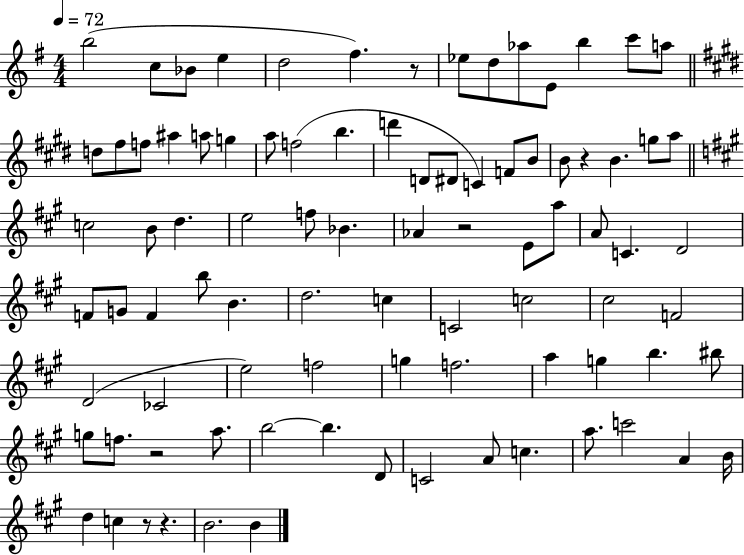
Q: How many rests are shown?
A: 6